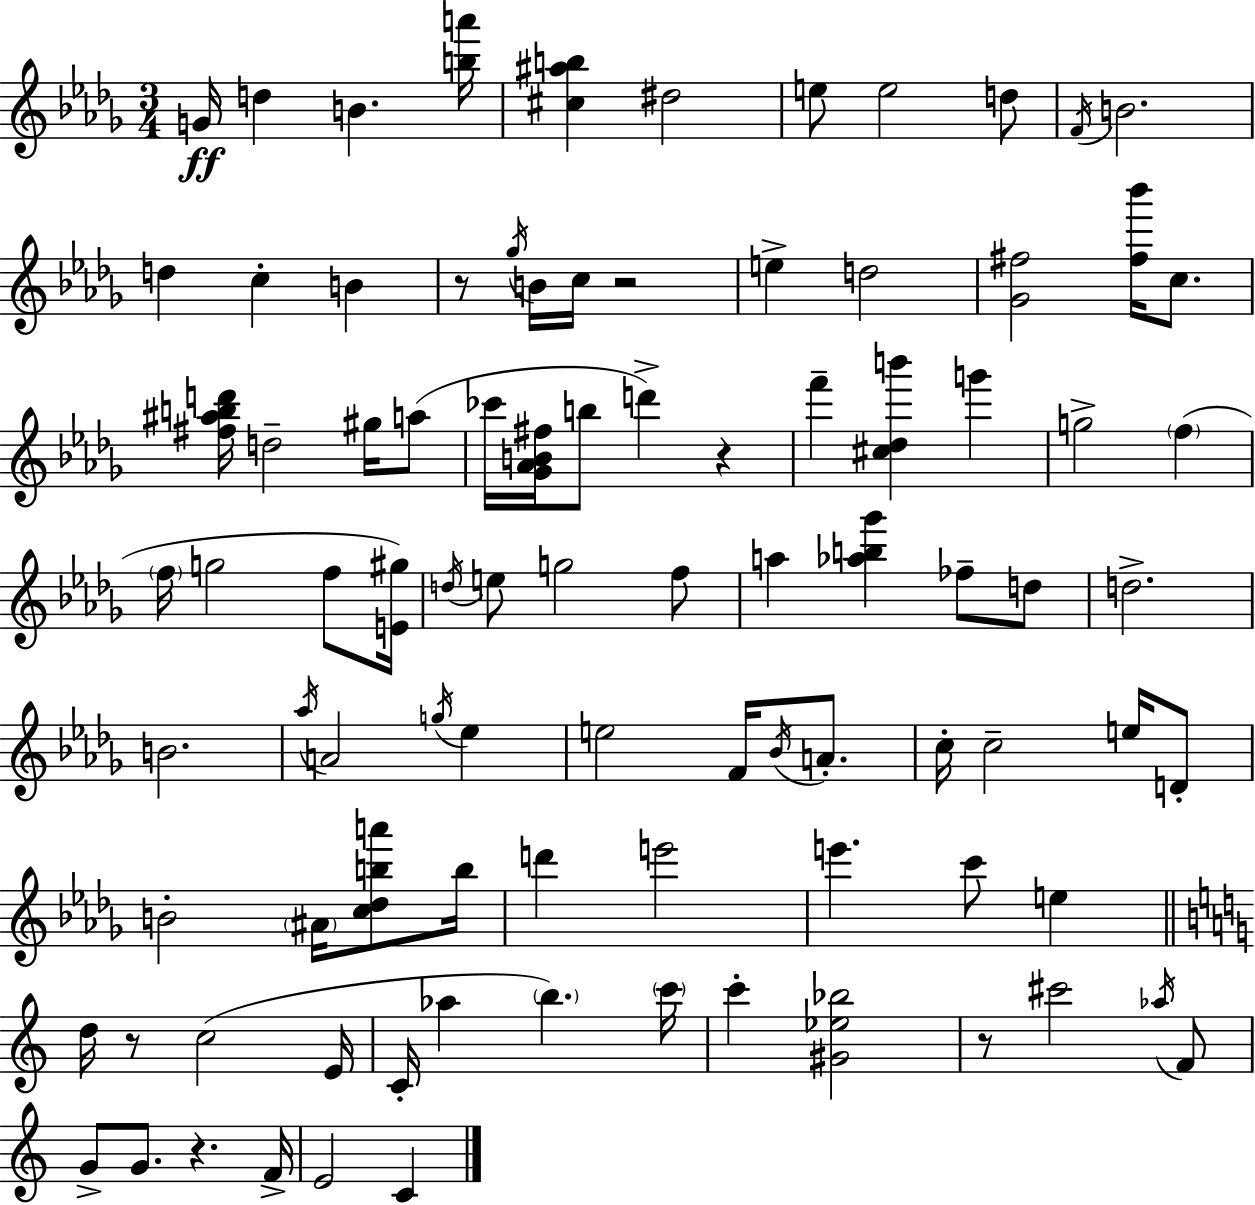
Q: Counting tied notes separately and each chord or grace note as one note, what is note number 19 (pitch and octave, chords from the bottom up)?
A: D5